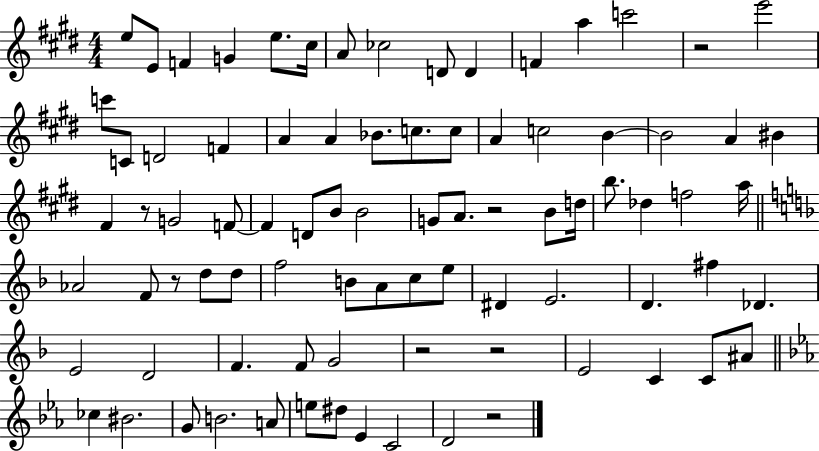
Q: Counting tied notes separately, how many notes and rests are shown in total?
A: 84